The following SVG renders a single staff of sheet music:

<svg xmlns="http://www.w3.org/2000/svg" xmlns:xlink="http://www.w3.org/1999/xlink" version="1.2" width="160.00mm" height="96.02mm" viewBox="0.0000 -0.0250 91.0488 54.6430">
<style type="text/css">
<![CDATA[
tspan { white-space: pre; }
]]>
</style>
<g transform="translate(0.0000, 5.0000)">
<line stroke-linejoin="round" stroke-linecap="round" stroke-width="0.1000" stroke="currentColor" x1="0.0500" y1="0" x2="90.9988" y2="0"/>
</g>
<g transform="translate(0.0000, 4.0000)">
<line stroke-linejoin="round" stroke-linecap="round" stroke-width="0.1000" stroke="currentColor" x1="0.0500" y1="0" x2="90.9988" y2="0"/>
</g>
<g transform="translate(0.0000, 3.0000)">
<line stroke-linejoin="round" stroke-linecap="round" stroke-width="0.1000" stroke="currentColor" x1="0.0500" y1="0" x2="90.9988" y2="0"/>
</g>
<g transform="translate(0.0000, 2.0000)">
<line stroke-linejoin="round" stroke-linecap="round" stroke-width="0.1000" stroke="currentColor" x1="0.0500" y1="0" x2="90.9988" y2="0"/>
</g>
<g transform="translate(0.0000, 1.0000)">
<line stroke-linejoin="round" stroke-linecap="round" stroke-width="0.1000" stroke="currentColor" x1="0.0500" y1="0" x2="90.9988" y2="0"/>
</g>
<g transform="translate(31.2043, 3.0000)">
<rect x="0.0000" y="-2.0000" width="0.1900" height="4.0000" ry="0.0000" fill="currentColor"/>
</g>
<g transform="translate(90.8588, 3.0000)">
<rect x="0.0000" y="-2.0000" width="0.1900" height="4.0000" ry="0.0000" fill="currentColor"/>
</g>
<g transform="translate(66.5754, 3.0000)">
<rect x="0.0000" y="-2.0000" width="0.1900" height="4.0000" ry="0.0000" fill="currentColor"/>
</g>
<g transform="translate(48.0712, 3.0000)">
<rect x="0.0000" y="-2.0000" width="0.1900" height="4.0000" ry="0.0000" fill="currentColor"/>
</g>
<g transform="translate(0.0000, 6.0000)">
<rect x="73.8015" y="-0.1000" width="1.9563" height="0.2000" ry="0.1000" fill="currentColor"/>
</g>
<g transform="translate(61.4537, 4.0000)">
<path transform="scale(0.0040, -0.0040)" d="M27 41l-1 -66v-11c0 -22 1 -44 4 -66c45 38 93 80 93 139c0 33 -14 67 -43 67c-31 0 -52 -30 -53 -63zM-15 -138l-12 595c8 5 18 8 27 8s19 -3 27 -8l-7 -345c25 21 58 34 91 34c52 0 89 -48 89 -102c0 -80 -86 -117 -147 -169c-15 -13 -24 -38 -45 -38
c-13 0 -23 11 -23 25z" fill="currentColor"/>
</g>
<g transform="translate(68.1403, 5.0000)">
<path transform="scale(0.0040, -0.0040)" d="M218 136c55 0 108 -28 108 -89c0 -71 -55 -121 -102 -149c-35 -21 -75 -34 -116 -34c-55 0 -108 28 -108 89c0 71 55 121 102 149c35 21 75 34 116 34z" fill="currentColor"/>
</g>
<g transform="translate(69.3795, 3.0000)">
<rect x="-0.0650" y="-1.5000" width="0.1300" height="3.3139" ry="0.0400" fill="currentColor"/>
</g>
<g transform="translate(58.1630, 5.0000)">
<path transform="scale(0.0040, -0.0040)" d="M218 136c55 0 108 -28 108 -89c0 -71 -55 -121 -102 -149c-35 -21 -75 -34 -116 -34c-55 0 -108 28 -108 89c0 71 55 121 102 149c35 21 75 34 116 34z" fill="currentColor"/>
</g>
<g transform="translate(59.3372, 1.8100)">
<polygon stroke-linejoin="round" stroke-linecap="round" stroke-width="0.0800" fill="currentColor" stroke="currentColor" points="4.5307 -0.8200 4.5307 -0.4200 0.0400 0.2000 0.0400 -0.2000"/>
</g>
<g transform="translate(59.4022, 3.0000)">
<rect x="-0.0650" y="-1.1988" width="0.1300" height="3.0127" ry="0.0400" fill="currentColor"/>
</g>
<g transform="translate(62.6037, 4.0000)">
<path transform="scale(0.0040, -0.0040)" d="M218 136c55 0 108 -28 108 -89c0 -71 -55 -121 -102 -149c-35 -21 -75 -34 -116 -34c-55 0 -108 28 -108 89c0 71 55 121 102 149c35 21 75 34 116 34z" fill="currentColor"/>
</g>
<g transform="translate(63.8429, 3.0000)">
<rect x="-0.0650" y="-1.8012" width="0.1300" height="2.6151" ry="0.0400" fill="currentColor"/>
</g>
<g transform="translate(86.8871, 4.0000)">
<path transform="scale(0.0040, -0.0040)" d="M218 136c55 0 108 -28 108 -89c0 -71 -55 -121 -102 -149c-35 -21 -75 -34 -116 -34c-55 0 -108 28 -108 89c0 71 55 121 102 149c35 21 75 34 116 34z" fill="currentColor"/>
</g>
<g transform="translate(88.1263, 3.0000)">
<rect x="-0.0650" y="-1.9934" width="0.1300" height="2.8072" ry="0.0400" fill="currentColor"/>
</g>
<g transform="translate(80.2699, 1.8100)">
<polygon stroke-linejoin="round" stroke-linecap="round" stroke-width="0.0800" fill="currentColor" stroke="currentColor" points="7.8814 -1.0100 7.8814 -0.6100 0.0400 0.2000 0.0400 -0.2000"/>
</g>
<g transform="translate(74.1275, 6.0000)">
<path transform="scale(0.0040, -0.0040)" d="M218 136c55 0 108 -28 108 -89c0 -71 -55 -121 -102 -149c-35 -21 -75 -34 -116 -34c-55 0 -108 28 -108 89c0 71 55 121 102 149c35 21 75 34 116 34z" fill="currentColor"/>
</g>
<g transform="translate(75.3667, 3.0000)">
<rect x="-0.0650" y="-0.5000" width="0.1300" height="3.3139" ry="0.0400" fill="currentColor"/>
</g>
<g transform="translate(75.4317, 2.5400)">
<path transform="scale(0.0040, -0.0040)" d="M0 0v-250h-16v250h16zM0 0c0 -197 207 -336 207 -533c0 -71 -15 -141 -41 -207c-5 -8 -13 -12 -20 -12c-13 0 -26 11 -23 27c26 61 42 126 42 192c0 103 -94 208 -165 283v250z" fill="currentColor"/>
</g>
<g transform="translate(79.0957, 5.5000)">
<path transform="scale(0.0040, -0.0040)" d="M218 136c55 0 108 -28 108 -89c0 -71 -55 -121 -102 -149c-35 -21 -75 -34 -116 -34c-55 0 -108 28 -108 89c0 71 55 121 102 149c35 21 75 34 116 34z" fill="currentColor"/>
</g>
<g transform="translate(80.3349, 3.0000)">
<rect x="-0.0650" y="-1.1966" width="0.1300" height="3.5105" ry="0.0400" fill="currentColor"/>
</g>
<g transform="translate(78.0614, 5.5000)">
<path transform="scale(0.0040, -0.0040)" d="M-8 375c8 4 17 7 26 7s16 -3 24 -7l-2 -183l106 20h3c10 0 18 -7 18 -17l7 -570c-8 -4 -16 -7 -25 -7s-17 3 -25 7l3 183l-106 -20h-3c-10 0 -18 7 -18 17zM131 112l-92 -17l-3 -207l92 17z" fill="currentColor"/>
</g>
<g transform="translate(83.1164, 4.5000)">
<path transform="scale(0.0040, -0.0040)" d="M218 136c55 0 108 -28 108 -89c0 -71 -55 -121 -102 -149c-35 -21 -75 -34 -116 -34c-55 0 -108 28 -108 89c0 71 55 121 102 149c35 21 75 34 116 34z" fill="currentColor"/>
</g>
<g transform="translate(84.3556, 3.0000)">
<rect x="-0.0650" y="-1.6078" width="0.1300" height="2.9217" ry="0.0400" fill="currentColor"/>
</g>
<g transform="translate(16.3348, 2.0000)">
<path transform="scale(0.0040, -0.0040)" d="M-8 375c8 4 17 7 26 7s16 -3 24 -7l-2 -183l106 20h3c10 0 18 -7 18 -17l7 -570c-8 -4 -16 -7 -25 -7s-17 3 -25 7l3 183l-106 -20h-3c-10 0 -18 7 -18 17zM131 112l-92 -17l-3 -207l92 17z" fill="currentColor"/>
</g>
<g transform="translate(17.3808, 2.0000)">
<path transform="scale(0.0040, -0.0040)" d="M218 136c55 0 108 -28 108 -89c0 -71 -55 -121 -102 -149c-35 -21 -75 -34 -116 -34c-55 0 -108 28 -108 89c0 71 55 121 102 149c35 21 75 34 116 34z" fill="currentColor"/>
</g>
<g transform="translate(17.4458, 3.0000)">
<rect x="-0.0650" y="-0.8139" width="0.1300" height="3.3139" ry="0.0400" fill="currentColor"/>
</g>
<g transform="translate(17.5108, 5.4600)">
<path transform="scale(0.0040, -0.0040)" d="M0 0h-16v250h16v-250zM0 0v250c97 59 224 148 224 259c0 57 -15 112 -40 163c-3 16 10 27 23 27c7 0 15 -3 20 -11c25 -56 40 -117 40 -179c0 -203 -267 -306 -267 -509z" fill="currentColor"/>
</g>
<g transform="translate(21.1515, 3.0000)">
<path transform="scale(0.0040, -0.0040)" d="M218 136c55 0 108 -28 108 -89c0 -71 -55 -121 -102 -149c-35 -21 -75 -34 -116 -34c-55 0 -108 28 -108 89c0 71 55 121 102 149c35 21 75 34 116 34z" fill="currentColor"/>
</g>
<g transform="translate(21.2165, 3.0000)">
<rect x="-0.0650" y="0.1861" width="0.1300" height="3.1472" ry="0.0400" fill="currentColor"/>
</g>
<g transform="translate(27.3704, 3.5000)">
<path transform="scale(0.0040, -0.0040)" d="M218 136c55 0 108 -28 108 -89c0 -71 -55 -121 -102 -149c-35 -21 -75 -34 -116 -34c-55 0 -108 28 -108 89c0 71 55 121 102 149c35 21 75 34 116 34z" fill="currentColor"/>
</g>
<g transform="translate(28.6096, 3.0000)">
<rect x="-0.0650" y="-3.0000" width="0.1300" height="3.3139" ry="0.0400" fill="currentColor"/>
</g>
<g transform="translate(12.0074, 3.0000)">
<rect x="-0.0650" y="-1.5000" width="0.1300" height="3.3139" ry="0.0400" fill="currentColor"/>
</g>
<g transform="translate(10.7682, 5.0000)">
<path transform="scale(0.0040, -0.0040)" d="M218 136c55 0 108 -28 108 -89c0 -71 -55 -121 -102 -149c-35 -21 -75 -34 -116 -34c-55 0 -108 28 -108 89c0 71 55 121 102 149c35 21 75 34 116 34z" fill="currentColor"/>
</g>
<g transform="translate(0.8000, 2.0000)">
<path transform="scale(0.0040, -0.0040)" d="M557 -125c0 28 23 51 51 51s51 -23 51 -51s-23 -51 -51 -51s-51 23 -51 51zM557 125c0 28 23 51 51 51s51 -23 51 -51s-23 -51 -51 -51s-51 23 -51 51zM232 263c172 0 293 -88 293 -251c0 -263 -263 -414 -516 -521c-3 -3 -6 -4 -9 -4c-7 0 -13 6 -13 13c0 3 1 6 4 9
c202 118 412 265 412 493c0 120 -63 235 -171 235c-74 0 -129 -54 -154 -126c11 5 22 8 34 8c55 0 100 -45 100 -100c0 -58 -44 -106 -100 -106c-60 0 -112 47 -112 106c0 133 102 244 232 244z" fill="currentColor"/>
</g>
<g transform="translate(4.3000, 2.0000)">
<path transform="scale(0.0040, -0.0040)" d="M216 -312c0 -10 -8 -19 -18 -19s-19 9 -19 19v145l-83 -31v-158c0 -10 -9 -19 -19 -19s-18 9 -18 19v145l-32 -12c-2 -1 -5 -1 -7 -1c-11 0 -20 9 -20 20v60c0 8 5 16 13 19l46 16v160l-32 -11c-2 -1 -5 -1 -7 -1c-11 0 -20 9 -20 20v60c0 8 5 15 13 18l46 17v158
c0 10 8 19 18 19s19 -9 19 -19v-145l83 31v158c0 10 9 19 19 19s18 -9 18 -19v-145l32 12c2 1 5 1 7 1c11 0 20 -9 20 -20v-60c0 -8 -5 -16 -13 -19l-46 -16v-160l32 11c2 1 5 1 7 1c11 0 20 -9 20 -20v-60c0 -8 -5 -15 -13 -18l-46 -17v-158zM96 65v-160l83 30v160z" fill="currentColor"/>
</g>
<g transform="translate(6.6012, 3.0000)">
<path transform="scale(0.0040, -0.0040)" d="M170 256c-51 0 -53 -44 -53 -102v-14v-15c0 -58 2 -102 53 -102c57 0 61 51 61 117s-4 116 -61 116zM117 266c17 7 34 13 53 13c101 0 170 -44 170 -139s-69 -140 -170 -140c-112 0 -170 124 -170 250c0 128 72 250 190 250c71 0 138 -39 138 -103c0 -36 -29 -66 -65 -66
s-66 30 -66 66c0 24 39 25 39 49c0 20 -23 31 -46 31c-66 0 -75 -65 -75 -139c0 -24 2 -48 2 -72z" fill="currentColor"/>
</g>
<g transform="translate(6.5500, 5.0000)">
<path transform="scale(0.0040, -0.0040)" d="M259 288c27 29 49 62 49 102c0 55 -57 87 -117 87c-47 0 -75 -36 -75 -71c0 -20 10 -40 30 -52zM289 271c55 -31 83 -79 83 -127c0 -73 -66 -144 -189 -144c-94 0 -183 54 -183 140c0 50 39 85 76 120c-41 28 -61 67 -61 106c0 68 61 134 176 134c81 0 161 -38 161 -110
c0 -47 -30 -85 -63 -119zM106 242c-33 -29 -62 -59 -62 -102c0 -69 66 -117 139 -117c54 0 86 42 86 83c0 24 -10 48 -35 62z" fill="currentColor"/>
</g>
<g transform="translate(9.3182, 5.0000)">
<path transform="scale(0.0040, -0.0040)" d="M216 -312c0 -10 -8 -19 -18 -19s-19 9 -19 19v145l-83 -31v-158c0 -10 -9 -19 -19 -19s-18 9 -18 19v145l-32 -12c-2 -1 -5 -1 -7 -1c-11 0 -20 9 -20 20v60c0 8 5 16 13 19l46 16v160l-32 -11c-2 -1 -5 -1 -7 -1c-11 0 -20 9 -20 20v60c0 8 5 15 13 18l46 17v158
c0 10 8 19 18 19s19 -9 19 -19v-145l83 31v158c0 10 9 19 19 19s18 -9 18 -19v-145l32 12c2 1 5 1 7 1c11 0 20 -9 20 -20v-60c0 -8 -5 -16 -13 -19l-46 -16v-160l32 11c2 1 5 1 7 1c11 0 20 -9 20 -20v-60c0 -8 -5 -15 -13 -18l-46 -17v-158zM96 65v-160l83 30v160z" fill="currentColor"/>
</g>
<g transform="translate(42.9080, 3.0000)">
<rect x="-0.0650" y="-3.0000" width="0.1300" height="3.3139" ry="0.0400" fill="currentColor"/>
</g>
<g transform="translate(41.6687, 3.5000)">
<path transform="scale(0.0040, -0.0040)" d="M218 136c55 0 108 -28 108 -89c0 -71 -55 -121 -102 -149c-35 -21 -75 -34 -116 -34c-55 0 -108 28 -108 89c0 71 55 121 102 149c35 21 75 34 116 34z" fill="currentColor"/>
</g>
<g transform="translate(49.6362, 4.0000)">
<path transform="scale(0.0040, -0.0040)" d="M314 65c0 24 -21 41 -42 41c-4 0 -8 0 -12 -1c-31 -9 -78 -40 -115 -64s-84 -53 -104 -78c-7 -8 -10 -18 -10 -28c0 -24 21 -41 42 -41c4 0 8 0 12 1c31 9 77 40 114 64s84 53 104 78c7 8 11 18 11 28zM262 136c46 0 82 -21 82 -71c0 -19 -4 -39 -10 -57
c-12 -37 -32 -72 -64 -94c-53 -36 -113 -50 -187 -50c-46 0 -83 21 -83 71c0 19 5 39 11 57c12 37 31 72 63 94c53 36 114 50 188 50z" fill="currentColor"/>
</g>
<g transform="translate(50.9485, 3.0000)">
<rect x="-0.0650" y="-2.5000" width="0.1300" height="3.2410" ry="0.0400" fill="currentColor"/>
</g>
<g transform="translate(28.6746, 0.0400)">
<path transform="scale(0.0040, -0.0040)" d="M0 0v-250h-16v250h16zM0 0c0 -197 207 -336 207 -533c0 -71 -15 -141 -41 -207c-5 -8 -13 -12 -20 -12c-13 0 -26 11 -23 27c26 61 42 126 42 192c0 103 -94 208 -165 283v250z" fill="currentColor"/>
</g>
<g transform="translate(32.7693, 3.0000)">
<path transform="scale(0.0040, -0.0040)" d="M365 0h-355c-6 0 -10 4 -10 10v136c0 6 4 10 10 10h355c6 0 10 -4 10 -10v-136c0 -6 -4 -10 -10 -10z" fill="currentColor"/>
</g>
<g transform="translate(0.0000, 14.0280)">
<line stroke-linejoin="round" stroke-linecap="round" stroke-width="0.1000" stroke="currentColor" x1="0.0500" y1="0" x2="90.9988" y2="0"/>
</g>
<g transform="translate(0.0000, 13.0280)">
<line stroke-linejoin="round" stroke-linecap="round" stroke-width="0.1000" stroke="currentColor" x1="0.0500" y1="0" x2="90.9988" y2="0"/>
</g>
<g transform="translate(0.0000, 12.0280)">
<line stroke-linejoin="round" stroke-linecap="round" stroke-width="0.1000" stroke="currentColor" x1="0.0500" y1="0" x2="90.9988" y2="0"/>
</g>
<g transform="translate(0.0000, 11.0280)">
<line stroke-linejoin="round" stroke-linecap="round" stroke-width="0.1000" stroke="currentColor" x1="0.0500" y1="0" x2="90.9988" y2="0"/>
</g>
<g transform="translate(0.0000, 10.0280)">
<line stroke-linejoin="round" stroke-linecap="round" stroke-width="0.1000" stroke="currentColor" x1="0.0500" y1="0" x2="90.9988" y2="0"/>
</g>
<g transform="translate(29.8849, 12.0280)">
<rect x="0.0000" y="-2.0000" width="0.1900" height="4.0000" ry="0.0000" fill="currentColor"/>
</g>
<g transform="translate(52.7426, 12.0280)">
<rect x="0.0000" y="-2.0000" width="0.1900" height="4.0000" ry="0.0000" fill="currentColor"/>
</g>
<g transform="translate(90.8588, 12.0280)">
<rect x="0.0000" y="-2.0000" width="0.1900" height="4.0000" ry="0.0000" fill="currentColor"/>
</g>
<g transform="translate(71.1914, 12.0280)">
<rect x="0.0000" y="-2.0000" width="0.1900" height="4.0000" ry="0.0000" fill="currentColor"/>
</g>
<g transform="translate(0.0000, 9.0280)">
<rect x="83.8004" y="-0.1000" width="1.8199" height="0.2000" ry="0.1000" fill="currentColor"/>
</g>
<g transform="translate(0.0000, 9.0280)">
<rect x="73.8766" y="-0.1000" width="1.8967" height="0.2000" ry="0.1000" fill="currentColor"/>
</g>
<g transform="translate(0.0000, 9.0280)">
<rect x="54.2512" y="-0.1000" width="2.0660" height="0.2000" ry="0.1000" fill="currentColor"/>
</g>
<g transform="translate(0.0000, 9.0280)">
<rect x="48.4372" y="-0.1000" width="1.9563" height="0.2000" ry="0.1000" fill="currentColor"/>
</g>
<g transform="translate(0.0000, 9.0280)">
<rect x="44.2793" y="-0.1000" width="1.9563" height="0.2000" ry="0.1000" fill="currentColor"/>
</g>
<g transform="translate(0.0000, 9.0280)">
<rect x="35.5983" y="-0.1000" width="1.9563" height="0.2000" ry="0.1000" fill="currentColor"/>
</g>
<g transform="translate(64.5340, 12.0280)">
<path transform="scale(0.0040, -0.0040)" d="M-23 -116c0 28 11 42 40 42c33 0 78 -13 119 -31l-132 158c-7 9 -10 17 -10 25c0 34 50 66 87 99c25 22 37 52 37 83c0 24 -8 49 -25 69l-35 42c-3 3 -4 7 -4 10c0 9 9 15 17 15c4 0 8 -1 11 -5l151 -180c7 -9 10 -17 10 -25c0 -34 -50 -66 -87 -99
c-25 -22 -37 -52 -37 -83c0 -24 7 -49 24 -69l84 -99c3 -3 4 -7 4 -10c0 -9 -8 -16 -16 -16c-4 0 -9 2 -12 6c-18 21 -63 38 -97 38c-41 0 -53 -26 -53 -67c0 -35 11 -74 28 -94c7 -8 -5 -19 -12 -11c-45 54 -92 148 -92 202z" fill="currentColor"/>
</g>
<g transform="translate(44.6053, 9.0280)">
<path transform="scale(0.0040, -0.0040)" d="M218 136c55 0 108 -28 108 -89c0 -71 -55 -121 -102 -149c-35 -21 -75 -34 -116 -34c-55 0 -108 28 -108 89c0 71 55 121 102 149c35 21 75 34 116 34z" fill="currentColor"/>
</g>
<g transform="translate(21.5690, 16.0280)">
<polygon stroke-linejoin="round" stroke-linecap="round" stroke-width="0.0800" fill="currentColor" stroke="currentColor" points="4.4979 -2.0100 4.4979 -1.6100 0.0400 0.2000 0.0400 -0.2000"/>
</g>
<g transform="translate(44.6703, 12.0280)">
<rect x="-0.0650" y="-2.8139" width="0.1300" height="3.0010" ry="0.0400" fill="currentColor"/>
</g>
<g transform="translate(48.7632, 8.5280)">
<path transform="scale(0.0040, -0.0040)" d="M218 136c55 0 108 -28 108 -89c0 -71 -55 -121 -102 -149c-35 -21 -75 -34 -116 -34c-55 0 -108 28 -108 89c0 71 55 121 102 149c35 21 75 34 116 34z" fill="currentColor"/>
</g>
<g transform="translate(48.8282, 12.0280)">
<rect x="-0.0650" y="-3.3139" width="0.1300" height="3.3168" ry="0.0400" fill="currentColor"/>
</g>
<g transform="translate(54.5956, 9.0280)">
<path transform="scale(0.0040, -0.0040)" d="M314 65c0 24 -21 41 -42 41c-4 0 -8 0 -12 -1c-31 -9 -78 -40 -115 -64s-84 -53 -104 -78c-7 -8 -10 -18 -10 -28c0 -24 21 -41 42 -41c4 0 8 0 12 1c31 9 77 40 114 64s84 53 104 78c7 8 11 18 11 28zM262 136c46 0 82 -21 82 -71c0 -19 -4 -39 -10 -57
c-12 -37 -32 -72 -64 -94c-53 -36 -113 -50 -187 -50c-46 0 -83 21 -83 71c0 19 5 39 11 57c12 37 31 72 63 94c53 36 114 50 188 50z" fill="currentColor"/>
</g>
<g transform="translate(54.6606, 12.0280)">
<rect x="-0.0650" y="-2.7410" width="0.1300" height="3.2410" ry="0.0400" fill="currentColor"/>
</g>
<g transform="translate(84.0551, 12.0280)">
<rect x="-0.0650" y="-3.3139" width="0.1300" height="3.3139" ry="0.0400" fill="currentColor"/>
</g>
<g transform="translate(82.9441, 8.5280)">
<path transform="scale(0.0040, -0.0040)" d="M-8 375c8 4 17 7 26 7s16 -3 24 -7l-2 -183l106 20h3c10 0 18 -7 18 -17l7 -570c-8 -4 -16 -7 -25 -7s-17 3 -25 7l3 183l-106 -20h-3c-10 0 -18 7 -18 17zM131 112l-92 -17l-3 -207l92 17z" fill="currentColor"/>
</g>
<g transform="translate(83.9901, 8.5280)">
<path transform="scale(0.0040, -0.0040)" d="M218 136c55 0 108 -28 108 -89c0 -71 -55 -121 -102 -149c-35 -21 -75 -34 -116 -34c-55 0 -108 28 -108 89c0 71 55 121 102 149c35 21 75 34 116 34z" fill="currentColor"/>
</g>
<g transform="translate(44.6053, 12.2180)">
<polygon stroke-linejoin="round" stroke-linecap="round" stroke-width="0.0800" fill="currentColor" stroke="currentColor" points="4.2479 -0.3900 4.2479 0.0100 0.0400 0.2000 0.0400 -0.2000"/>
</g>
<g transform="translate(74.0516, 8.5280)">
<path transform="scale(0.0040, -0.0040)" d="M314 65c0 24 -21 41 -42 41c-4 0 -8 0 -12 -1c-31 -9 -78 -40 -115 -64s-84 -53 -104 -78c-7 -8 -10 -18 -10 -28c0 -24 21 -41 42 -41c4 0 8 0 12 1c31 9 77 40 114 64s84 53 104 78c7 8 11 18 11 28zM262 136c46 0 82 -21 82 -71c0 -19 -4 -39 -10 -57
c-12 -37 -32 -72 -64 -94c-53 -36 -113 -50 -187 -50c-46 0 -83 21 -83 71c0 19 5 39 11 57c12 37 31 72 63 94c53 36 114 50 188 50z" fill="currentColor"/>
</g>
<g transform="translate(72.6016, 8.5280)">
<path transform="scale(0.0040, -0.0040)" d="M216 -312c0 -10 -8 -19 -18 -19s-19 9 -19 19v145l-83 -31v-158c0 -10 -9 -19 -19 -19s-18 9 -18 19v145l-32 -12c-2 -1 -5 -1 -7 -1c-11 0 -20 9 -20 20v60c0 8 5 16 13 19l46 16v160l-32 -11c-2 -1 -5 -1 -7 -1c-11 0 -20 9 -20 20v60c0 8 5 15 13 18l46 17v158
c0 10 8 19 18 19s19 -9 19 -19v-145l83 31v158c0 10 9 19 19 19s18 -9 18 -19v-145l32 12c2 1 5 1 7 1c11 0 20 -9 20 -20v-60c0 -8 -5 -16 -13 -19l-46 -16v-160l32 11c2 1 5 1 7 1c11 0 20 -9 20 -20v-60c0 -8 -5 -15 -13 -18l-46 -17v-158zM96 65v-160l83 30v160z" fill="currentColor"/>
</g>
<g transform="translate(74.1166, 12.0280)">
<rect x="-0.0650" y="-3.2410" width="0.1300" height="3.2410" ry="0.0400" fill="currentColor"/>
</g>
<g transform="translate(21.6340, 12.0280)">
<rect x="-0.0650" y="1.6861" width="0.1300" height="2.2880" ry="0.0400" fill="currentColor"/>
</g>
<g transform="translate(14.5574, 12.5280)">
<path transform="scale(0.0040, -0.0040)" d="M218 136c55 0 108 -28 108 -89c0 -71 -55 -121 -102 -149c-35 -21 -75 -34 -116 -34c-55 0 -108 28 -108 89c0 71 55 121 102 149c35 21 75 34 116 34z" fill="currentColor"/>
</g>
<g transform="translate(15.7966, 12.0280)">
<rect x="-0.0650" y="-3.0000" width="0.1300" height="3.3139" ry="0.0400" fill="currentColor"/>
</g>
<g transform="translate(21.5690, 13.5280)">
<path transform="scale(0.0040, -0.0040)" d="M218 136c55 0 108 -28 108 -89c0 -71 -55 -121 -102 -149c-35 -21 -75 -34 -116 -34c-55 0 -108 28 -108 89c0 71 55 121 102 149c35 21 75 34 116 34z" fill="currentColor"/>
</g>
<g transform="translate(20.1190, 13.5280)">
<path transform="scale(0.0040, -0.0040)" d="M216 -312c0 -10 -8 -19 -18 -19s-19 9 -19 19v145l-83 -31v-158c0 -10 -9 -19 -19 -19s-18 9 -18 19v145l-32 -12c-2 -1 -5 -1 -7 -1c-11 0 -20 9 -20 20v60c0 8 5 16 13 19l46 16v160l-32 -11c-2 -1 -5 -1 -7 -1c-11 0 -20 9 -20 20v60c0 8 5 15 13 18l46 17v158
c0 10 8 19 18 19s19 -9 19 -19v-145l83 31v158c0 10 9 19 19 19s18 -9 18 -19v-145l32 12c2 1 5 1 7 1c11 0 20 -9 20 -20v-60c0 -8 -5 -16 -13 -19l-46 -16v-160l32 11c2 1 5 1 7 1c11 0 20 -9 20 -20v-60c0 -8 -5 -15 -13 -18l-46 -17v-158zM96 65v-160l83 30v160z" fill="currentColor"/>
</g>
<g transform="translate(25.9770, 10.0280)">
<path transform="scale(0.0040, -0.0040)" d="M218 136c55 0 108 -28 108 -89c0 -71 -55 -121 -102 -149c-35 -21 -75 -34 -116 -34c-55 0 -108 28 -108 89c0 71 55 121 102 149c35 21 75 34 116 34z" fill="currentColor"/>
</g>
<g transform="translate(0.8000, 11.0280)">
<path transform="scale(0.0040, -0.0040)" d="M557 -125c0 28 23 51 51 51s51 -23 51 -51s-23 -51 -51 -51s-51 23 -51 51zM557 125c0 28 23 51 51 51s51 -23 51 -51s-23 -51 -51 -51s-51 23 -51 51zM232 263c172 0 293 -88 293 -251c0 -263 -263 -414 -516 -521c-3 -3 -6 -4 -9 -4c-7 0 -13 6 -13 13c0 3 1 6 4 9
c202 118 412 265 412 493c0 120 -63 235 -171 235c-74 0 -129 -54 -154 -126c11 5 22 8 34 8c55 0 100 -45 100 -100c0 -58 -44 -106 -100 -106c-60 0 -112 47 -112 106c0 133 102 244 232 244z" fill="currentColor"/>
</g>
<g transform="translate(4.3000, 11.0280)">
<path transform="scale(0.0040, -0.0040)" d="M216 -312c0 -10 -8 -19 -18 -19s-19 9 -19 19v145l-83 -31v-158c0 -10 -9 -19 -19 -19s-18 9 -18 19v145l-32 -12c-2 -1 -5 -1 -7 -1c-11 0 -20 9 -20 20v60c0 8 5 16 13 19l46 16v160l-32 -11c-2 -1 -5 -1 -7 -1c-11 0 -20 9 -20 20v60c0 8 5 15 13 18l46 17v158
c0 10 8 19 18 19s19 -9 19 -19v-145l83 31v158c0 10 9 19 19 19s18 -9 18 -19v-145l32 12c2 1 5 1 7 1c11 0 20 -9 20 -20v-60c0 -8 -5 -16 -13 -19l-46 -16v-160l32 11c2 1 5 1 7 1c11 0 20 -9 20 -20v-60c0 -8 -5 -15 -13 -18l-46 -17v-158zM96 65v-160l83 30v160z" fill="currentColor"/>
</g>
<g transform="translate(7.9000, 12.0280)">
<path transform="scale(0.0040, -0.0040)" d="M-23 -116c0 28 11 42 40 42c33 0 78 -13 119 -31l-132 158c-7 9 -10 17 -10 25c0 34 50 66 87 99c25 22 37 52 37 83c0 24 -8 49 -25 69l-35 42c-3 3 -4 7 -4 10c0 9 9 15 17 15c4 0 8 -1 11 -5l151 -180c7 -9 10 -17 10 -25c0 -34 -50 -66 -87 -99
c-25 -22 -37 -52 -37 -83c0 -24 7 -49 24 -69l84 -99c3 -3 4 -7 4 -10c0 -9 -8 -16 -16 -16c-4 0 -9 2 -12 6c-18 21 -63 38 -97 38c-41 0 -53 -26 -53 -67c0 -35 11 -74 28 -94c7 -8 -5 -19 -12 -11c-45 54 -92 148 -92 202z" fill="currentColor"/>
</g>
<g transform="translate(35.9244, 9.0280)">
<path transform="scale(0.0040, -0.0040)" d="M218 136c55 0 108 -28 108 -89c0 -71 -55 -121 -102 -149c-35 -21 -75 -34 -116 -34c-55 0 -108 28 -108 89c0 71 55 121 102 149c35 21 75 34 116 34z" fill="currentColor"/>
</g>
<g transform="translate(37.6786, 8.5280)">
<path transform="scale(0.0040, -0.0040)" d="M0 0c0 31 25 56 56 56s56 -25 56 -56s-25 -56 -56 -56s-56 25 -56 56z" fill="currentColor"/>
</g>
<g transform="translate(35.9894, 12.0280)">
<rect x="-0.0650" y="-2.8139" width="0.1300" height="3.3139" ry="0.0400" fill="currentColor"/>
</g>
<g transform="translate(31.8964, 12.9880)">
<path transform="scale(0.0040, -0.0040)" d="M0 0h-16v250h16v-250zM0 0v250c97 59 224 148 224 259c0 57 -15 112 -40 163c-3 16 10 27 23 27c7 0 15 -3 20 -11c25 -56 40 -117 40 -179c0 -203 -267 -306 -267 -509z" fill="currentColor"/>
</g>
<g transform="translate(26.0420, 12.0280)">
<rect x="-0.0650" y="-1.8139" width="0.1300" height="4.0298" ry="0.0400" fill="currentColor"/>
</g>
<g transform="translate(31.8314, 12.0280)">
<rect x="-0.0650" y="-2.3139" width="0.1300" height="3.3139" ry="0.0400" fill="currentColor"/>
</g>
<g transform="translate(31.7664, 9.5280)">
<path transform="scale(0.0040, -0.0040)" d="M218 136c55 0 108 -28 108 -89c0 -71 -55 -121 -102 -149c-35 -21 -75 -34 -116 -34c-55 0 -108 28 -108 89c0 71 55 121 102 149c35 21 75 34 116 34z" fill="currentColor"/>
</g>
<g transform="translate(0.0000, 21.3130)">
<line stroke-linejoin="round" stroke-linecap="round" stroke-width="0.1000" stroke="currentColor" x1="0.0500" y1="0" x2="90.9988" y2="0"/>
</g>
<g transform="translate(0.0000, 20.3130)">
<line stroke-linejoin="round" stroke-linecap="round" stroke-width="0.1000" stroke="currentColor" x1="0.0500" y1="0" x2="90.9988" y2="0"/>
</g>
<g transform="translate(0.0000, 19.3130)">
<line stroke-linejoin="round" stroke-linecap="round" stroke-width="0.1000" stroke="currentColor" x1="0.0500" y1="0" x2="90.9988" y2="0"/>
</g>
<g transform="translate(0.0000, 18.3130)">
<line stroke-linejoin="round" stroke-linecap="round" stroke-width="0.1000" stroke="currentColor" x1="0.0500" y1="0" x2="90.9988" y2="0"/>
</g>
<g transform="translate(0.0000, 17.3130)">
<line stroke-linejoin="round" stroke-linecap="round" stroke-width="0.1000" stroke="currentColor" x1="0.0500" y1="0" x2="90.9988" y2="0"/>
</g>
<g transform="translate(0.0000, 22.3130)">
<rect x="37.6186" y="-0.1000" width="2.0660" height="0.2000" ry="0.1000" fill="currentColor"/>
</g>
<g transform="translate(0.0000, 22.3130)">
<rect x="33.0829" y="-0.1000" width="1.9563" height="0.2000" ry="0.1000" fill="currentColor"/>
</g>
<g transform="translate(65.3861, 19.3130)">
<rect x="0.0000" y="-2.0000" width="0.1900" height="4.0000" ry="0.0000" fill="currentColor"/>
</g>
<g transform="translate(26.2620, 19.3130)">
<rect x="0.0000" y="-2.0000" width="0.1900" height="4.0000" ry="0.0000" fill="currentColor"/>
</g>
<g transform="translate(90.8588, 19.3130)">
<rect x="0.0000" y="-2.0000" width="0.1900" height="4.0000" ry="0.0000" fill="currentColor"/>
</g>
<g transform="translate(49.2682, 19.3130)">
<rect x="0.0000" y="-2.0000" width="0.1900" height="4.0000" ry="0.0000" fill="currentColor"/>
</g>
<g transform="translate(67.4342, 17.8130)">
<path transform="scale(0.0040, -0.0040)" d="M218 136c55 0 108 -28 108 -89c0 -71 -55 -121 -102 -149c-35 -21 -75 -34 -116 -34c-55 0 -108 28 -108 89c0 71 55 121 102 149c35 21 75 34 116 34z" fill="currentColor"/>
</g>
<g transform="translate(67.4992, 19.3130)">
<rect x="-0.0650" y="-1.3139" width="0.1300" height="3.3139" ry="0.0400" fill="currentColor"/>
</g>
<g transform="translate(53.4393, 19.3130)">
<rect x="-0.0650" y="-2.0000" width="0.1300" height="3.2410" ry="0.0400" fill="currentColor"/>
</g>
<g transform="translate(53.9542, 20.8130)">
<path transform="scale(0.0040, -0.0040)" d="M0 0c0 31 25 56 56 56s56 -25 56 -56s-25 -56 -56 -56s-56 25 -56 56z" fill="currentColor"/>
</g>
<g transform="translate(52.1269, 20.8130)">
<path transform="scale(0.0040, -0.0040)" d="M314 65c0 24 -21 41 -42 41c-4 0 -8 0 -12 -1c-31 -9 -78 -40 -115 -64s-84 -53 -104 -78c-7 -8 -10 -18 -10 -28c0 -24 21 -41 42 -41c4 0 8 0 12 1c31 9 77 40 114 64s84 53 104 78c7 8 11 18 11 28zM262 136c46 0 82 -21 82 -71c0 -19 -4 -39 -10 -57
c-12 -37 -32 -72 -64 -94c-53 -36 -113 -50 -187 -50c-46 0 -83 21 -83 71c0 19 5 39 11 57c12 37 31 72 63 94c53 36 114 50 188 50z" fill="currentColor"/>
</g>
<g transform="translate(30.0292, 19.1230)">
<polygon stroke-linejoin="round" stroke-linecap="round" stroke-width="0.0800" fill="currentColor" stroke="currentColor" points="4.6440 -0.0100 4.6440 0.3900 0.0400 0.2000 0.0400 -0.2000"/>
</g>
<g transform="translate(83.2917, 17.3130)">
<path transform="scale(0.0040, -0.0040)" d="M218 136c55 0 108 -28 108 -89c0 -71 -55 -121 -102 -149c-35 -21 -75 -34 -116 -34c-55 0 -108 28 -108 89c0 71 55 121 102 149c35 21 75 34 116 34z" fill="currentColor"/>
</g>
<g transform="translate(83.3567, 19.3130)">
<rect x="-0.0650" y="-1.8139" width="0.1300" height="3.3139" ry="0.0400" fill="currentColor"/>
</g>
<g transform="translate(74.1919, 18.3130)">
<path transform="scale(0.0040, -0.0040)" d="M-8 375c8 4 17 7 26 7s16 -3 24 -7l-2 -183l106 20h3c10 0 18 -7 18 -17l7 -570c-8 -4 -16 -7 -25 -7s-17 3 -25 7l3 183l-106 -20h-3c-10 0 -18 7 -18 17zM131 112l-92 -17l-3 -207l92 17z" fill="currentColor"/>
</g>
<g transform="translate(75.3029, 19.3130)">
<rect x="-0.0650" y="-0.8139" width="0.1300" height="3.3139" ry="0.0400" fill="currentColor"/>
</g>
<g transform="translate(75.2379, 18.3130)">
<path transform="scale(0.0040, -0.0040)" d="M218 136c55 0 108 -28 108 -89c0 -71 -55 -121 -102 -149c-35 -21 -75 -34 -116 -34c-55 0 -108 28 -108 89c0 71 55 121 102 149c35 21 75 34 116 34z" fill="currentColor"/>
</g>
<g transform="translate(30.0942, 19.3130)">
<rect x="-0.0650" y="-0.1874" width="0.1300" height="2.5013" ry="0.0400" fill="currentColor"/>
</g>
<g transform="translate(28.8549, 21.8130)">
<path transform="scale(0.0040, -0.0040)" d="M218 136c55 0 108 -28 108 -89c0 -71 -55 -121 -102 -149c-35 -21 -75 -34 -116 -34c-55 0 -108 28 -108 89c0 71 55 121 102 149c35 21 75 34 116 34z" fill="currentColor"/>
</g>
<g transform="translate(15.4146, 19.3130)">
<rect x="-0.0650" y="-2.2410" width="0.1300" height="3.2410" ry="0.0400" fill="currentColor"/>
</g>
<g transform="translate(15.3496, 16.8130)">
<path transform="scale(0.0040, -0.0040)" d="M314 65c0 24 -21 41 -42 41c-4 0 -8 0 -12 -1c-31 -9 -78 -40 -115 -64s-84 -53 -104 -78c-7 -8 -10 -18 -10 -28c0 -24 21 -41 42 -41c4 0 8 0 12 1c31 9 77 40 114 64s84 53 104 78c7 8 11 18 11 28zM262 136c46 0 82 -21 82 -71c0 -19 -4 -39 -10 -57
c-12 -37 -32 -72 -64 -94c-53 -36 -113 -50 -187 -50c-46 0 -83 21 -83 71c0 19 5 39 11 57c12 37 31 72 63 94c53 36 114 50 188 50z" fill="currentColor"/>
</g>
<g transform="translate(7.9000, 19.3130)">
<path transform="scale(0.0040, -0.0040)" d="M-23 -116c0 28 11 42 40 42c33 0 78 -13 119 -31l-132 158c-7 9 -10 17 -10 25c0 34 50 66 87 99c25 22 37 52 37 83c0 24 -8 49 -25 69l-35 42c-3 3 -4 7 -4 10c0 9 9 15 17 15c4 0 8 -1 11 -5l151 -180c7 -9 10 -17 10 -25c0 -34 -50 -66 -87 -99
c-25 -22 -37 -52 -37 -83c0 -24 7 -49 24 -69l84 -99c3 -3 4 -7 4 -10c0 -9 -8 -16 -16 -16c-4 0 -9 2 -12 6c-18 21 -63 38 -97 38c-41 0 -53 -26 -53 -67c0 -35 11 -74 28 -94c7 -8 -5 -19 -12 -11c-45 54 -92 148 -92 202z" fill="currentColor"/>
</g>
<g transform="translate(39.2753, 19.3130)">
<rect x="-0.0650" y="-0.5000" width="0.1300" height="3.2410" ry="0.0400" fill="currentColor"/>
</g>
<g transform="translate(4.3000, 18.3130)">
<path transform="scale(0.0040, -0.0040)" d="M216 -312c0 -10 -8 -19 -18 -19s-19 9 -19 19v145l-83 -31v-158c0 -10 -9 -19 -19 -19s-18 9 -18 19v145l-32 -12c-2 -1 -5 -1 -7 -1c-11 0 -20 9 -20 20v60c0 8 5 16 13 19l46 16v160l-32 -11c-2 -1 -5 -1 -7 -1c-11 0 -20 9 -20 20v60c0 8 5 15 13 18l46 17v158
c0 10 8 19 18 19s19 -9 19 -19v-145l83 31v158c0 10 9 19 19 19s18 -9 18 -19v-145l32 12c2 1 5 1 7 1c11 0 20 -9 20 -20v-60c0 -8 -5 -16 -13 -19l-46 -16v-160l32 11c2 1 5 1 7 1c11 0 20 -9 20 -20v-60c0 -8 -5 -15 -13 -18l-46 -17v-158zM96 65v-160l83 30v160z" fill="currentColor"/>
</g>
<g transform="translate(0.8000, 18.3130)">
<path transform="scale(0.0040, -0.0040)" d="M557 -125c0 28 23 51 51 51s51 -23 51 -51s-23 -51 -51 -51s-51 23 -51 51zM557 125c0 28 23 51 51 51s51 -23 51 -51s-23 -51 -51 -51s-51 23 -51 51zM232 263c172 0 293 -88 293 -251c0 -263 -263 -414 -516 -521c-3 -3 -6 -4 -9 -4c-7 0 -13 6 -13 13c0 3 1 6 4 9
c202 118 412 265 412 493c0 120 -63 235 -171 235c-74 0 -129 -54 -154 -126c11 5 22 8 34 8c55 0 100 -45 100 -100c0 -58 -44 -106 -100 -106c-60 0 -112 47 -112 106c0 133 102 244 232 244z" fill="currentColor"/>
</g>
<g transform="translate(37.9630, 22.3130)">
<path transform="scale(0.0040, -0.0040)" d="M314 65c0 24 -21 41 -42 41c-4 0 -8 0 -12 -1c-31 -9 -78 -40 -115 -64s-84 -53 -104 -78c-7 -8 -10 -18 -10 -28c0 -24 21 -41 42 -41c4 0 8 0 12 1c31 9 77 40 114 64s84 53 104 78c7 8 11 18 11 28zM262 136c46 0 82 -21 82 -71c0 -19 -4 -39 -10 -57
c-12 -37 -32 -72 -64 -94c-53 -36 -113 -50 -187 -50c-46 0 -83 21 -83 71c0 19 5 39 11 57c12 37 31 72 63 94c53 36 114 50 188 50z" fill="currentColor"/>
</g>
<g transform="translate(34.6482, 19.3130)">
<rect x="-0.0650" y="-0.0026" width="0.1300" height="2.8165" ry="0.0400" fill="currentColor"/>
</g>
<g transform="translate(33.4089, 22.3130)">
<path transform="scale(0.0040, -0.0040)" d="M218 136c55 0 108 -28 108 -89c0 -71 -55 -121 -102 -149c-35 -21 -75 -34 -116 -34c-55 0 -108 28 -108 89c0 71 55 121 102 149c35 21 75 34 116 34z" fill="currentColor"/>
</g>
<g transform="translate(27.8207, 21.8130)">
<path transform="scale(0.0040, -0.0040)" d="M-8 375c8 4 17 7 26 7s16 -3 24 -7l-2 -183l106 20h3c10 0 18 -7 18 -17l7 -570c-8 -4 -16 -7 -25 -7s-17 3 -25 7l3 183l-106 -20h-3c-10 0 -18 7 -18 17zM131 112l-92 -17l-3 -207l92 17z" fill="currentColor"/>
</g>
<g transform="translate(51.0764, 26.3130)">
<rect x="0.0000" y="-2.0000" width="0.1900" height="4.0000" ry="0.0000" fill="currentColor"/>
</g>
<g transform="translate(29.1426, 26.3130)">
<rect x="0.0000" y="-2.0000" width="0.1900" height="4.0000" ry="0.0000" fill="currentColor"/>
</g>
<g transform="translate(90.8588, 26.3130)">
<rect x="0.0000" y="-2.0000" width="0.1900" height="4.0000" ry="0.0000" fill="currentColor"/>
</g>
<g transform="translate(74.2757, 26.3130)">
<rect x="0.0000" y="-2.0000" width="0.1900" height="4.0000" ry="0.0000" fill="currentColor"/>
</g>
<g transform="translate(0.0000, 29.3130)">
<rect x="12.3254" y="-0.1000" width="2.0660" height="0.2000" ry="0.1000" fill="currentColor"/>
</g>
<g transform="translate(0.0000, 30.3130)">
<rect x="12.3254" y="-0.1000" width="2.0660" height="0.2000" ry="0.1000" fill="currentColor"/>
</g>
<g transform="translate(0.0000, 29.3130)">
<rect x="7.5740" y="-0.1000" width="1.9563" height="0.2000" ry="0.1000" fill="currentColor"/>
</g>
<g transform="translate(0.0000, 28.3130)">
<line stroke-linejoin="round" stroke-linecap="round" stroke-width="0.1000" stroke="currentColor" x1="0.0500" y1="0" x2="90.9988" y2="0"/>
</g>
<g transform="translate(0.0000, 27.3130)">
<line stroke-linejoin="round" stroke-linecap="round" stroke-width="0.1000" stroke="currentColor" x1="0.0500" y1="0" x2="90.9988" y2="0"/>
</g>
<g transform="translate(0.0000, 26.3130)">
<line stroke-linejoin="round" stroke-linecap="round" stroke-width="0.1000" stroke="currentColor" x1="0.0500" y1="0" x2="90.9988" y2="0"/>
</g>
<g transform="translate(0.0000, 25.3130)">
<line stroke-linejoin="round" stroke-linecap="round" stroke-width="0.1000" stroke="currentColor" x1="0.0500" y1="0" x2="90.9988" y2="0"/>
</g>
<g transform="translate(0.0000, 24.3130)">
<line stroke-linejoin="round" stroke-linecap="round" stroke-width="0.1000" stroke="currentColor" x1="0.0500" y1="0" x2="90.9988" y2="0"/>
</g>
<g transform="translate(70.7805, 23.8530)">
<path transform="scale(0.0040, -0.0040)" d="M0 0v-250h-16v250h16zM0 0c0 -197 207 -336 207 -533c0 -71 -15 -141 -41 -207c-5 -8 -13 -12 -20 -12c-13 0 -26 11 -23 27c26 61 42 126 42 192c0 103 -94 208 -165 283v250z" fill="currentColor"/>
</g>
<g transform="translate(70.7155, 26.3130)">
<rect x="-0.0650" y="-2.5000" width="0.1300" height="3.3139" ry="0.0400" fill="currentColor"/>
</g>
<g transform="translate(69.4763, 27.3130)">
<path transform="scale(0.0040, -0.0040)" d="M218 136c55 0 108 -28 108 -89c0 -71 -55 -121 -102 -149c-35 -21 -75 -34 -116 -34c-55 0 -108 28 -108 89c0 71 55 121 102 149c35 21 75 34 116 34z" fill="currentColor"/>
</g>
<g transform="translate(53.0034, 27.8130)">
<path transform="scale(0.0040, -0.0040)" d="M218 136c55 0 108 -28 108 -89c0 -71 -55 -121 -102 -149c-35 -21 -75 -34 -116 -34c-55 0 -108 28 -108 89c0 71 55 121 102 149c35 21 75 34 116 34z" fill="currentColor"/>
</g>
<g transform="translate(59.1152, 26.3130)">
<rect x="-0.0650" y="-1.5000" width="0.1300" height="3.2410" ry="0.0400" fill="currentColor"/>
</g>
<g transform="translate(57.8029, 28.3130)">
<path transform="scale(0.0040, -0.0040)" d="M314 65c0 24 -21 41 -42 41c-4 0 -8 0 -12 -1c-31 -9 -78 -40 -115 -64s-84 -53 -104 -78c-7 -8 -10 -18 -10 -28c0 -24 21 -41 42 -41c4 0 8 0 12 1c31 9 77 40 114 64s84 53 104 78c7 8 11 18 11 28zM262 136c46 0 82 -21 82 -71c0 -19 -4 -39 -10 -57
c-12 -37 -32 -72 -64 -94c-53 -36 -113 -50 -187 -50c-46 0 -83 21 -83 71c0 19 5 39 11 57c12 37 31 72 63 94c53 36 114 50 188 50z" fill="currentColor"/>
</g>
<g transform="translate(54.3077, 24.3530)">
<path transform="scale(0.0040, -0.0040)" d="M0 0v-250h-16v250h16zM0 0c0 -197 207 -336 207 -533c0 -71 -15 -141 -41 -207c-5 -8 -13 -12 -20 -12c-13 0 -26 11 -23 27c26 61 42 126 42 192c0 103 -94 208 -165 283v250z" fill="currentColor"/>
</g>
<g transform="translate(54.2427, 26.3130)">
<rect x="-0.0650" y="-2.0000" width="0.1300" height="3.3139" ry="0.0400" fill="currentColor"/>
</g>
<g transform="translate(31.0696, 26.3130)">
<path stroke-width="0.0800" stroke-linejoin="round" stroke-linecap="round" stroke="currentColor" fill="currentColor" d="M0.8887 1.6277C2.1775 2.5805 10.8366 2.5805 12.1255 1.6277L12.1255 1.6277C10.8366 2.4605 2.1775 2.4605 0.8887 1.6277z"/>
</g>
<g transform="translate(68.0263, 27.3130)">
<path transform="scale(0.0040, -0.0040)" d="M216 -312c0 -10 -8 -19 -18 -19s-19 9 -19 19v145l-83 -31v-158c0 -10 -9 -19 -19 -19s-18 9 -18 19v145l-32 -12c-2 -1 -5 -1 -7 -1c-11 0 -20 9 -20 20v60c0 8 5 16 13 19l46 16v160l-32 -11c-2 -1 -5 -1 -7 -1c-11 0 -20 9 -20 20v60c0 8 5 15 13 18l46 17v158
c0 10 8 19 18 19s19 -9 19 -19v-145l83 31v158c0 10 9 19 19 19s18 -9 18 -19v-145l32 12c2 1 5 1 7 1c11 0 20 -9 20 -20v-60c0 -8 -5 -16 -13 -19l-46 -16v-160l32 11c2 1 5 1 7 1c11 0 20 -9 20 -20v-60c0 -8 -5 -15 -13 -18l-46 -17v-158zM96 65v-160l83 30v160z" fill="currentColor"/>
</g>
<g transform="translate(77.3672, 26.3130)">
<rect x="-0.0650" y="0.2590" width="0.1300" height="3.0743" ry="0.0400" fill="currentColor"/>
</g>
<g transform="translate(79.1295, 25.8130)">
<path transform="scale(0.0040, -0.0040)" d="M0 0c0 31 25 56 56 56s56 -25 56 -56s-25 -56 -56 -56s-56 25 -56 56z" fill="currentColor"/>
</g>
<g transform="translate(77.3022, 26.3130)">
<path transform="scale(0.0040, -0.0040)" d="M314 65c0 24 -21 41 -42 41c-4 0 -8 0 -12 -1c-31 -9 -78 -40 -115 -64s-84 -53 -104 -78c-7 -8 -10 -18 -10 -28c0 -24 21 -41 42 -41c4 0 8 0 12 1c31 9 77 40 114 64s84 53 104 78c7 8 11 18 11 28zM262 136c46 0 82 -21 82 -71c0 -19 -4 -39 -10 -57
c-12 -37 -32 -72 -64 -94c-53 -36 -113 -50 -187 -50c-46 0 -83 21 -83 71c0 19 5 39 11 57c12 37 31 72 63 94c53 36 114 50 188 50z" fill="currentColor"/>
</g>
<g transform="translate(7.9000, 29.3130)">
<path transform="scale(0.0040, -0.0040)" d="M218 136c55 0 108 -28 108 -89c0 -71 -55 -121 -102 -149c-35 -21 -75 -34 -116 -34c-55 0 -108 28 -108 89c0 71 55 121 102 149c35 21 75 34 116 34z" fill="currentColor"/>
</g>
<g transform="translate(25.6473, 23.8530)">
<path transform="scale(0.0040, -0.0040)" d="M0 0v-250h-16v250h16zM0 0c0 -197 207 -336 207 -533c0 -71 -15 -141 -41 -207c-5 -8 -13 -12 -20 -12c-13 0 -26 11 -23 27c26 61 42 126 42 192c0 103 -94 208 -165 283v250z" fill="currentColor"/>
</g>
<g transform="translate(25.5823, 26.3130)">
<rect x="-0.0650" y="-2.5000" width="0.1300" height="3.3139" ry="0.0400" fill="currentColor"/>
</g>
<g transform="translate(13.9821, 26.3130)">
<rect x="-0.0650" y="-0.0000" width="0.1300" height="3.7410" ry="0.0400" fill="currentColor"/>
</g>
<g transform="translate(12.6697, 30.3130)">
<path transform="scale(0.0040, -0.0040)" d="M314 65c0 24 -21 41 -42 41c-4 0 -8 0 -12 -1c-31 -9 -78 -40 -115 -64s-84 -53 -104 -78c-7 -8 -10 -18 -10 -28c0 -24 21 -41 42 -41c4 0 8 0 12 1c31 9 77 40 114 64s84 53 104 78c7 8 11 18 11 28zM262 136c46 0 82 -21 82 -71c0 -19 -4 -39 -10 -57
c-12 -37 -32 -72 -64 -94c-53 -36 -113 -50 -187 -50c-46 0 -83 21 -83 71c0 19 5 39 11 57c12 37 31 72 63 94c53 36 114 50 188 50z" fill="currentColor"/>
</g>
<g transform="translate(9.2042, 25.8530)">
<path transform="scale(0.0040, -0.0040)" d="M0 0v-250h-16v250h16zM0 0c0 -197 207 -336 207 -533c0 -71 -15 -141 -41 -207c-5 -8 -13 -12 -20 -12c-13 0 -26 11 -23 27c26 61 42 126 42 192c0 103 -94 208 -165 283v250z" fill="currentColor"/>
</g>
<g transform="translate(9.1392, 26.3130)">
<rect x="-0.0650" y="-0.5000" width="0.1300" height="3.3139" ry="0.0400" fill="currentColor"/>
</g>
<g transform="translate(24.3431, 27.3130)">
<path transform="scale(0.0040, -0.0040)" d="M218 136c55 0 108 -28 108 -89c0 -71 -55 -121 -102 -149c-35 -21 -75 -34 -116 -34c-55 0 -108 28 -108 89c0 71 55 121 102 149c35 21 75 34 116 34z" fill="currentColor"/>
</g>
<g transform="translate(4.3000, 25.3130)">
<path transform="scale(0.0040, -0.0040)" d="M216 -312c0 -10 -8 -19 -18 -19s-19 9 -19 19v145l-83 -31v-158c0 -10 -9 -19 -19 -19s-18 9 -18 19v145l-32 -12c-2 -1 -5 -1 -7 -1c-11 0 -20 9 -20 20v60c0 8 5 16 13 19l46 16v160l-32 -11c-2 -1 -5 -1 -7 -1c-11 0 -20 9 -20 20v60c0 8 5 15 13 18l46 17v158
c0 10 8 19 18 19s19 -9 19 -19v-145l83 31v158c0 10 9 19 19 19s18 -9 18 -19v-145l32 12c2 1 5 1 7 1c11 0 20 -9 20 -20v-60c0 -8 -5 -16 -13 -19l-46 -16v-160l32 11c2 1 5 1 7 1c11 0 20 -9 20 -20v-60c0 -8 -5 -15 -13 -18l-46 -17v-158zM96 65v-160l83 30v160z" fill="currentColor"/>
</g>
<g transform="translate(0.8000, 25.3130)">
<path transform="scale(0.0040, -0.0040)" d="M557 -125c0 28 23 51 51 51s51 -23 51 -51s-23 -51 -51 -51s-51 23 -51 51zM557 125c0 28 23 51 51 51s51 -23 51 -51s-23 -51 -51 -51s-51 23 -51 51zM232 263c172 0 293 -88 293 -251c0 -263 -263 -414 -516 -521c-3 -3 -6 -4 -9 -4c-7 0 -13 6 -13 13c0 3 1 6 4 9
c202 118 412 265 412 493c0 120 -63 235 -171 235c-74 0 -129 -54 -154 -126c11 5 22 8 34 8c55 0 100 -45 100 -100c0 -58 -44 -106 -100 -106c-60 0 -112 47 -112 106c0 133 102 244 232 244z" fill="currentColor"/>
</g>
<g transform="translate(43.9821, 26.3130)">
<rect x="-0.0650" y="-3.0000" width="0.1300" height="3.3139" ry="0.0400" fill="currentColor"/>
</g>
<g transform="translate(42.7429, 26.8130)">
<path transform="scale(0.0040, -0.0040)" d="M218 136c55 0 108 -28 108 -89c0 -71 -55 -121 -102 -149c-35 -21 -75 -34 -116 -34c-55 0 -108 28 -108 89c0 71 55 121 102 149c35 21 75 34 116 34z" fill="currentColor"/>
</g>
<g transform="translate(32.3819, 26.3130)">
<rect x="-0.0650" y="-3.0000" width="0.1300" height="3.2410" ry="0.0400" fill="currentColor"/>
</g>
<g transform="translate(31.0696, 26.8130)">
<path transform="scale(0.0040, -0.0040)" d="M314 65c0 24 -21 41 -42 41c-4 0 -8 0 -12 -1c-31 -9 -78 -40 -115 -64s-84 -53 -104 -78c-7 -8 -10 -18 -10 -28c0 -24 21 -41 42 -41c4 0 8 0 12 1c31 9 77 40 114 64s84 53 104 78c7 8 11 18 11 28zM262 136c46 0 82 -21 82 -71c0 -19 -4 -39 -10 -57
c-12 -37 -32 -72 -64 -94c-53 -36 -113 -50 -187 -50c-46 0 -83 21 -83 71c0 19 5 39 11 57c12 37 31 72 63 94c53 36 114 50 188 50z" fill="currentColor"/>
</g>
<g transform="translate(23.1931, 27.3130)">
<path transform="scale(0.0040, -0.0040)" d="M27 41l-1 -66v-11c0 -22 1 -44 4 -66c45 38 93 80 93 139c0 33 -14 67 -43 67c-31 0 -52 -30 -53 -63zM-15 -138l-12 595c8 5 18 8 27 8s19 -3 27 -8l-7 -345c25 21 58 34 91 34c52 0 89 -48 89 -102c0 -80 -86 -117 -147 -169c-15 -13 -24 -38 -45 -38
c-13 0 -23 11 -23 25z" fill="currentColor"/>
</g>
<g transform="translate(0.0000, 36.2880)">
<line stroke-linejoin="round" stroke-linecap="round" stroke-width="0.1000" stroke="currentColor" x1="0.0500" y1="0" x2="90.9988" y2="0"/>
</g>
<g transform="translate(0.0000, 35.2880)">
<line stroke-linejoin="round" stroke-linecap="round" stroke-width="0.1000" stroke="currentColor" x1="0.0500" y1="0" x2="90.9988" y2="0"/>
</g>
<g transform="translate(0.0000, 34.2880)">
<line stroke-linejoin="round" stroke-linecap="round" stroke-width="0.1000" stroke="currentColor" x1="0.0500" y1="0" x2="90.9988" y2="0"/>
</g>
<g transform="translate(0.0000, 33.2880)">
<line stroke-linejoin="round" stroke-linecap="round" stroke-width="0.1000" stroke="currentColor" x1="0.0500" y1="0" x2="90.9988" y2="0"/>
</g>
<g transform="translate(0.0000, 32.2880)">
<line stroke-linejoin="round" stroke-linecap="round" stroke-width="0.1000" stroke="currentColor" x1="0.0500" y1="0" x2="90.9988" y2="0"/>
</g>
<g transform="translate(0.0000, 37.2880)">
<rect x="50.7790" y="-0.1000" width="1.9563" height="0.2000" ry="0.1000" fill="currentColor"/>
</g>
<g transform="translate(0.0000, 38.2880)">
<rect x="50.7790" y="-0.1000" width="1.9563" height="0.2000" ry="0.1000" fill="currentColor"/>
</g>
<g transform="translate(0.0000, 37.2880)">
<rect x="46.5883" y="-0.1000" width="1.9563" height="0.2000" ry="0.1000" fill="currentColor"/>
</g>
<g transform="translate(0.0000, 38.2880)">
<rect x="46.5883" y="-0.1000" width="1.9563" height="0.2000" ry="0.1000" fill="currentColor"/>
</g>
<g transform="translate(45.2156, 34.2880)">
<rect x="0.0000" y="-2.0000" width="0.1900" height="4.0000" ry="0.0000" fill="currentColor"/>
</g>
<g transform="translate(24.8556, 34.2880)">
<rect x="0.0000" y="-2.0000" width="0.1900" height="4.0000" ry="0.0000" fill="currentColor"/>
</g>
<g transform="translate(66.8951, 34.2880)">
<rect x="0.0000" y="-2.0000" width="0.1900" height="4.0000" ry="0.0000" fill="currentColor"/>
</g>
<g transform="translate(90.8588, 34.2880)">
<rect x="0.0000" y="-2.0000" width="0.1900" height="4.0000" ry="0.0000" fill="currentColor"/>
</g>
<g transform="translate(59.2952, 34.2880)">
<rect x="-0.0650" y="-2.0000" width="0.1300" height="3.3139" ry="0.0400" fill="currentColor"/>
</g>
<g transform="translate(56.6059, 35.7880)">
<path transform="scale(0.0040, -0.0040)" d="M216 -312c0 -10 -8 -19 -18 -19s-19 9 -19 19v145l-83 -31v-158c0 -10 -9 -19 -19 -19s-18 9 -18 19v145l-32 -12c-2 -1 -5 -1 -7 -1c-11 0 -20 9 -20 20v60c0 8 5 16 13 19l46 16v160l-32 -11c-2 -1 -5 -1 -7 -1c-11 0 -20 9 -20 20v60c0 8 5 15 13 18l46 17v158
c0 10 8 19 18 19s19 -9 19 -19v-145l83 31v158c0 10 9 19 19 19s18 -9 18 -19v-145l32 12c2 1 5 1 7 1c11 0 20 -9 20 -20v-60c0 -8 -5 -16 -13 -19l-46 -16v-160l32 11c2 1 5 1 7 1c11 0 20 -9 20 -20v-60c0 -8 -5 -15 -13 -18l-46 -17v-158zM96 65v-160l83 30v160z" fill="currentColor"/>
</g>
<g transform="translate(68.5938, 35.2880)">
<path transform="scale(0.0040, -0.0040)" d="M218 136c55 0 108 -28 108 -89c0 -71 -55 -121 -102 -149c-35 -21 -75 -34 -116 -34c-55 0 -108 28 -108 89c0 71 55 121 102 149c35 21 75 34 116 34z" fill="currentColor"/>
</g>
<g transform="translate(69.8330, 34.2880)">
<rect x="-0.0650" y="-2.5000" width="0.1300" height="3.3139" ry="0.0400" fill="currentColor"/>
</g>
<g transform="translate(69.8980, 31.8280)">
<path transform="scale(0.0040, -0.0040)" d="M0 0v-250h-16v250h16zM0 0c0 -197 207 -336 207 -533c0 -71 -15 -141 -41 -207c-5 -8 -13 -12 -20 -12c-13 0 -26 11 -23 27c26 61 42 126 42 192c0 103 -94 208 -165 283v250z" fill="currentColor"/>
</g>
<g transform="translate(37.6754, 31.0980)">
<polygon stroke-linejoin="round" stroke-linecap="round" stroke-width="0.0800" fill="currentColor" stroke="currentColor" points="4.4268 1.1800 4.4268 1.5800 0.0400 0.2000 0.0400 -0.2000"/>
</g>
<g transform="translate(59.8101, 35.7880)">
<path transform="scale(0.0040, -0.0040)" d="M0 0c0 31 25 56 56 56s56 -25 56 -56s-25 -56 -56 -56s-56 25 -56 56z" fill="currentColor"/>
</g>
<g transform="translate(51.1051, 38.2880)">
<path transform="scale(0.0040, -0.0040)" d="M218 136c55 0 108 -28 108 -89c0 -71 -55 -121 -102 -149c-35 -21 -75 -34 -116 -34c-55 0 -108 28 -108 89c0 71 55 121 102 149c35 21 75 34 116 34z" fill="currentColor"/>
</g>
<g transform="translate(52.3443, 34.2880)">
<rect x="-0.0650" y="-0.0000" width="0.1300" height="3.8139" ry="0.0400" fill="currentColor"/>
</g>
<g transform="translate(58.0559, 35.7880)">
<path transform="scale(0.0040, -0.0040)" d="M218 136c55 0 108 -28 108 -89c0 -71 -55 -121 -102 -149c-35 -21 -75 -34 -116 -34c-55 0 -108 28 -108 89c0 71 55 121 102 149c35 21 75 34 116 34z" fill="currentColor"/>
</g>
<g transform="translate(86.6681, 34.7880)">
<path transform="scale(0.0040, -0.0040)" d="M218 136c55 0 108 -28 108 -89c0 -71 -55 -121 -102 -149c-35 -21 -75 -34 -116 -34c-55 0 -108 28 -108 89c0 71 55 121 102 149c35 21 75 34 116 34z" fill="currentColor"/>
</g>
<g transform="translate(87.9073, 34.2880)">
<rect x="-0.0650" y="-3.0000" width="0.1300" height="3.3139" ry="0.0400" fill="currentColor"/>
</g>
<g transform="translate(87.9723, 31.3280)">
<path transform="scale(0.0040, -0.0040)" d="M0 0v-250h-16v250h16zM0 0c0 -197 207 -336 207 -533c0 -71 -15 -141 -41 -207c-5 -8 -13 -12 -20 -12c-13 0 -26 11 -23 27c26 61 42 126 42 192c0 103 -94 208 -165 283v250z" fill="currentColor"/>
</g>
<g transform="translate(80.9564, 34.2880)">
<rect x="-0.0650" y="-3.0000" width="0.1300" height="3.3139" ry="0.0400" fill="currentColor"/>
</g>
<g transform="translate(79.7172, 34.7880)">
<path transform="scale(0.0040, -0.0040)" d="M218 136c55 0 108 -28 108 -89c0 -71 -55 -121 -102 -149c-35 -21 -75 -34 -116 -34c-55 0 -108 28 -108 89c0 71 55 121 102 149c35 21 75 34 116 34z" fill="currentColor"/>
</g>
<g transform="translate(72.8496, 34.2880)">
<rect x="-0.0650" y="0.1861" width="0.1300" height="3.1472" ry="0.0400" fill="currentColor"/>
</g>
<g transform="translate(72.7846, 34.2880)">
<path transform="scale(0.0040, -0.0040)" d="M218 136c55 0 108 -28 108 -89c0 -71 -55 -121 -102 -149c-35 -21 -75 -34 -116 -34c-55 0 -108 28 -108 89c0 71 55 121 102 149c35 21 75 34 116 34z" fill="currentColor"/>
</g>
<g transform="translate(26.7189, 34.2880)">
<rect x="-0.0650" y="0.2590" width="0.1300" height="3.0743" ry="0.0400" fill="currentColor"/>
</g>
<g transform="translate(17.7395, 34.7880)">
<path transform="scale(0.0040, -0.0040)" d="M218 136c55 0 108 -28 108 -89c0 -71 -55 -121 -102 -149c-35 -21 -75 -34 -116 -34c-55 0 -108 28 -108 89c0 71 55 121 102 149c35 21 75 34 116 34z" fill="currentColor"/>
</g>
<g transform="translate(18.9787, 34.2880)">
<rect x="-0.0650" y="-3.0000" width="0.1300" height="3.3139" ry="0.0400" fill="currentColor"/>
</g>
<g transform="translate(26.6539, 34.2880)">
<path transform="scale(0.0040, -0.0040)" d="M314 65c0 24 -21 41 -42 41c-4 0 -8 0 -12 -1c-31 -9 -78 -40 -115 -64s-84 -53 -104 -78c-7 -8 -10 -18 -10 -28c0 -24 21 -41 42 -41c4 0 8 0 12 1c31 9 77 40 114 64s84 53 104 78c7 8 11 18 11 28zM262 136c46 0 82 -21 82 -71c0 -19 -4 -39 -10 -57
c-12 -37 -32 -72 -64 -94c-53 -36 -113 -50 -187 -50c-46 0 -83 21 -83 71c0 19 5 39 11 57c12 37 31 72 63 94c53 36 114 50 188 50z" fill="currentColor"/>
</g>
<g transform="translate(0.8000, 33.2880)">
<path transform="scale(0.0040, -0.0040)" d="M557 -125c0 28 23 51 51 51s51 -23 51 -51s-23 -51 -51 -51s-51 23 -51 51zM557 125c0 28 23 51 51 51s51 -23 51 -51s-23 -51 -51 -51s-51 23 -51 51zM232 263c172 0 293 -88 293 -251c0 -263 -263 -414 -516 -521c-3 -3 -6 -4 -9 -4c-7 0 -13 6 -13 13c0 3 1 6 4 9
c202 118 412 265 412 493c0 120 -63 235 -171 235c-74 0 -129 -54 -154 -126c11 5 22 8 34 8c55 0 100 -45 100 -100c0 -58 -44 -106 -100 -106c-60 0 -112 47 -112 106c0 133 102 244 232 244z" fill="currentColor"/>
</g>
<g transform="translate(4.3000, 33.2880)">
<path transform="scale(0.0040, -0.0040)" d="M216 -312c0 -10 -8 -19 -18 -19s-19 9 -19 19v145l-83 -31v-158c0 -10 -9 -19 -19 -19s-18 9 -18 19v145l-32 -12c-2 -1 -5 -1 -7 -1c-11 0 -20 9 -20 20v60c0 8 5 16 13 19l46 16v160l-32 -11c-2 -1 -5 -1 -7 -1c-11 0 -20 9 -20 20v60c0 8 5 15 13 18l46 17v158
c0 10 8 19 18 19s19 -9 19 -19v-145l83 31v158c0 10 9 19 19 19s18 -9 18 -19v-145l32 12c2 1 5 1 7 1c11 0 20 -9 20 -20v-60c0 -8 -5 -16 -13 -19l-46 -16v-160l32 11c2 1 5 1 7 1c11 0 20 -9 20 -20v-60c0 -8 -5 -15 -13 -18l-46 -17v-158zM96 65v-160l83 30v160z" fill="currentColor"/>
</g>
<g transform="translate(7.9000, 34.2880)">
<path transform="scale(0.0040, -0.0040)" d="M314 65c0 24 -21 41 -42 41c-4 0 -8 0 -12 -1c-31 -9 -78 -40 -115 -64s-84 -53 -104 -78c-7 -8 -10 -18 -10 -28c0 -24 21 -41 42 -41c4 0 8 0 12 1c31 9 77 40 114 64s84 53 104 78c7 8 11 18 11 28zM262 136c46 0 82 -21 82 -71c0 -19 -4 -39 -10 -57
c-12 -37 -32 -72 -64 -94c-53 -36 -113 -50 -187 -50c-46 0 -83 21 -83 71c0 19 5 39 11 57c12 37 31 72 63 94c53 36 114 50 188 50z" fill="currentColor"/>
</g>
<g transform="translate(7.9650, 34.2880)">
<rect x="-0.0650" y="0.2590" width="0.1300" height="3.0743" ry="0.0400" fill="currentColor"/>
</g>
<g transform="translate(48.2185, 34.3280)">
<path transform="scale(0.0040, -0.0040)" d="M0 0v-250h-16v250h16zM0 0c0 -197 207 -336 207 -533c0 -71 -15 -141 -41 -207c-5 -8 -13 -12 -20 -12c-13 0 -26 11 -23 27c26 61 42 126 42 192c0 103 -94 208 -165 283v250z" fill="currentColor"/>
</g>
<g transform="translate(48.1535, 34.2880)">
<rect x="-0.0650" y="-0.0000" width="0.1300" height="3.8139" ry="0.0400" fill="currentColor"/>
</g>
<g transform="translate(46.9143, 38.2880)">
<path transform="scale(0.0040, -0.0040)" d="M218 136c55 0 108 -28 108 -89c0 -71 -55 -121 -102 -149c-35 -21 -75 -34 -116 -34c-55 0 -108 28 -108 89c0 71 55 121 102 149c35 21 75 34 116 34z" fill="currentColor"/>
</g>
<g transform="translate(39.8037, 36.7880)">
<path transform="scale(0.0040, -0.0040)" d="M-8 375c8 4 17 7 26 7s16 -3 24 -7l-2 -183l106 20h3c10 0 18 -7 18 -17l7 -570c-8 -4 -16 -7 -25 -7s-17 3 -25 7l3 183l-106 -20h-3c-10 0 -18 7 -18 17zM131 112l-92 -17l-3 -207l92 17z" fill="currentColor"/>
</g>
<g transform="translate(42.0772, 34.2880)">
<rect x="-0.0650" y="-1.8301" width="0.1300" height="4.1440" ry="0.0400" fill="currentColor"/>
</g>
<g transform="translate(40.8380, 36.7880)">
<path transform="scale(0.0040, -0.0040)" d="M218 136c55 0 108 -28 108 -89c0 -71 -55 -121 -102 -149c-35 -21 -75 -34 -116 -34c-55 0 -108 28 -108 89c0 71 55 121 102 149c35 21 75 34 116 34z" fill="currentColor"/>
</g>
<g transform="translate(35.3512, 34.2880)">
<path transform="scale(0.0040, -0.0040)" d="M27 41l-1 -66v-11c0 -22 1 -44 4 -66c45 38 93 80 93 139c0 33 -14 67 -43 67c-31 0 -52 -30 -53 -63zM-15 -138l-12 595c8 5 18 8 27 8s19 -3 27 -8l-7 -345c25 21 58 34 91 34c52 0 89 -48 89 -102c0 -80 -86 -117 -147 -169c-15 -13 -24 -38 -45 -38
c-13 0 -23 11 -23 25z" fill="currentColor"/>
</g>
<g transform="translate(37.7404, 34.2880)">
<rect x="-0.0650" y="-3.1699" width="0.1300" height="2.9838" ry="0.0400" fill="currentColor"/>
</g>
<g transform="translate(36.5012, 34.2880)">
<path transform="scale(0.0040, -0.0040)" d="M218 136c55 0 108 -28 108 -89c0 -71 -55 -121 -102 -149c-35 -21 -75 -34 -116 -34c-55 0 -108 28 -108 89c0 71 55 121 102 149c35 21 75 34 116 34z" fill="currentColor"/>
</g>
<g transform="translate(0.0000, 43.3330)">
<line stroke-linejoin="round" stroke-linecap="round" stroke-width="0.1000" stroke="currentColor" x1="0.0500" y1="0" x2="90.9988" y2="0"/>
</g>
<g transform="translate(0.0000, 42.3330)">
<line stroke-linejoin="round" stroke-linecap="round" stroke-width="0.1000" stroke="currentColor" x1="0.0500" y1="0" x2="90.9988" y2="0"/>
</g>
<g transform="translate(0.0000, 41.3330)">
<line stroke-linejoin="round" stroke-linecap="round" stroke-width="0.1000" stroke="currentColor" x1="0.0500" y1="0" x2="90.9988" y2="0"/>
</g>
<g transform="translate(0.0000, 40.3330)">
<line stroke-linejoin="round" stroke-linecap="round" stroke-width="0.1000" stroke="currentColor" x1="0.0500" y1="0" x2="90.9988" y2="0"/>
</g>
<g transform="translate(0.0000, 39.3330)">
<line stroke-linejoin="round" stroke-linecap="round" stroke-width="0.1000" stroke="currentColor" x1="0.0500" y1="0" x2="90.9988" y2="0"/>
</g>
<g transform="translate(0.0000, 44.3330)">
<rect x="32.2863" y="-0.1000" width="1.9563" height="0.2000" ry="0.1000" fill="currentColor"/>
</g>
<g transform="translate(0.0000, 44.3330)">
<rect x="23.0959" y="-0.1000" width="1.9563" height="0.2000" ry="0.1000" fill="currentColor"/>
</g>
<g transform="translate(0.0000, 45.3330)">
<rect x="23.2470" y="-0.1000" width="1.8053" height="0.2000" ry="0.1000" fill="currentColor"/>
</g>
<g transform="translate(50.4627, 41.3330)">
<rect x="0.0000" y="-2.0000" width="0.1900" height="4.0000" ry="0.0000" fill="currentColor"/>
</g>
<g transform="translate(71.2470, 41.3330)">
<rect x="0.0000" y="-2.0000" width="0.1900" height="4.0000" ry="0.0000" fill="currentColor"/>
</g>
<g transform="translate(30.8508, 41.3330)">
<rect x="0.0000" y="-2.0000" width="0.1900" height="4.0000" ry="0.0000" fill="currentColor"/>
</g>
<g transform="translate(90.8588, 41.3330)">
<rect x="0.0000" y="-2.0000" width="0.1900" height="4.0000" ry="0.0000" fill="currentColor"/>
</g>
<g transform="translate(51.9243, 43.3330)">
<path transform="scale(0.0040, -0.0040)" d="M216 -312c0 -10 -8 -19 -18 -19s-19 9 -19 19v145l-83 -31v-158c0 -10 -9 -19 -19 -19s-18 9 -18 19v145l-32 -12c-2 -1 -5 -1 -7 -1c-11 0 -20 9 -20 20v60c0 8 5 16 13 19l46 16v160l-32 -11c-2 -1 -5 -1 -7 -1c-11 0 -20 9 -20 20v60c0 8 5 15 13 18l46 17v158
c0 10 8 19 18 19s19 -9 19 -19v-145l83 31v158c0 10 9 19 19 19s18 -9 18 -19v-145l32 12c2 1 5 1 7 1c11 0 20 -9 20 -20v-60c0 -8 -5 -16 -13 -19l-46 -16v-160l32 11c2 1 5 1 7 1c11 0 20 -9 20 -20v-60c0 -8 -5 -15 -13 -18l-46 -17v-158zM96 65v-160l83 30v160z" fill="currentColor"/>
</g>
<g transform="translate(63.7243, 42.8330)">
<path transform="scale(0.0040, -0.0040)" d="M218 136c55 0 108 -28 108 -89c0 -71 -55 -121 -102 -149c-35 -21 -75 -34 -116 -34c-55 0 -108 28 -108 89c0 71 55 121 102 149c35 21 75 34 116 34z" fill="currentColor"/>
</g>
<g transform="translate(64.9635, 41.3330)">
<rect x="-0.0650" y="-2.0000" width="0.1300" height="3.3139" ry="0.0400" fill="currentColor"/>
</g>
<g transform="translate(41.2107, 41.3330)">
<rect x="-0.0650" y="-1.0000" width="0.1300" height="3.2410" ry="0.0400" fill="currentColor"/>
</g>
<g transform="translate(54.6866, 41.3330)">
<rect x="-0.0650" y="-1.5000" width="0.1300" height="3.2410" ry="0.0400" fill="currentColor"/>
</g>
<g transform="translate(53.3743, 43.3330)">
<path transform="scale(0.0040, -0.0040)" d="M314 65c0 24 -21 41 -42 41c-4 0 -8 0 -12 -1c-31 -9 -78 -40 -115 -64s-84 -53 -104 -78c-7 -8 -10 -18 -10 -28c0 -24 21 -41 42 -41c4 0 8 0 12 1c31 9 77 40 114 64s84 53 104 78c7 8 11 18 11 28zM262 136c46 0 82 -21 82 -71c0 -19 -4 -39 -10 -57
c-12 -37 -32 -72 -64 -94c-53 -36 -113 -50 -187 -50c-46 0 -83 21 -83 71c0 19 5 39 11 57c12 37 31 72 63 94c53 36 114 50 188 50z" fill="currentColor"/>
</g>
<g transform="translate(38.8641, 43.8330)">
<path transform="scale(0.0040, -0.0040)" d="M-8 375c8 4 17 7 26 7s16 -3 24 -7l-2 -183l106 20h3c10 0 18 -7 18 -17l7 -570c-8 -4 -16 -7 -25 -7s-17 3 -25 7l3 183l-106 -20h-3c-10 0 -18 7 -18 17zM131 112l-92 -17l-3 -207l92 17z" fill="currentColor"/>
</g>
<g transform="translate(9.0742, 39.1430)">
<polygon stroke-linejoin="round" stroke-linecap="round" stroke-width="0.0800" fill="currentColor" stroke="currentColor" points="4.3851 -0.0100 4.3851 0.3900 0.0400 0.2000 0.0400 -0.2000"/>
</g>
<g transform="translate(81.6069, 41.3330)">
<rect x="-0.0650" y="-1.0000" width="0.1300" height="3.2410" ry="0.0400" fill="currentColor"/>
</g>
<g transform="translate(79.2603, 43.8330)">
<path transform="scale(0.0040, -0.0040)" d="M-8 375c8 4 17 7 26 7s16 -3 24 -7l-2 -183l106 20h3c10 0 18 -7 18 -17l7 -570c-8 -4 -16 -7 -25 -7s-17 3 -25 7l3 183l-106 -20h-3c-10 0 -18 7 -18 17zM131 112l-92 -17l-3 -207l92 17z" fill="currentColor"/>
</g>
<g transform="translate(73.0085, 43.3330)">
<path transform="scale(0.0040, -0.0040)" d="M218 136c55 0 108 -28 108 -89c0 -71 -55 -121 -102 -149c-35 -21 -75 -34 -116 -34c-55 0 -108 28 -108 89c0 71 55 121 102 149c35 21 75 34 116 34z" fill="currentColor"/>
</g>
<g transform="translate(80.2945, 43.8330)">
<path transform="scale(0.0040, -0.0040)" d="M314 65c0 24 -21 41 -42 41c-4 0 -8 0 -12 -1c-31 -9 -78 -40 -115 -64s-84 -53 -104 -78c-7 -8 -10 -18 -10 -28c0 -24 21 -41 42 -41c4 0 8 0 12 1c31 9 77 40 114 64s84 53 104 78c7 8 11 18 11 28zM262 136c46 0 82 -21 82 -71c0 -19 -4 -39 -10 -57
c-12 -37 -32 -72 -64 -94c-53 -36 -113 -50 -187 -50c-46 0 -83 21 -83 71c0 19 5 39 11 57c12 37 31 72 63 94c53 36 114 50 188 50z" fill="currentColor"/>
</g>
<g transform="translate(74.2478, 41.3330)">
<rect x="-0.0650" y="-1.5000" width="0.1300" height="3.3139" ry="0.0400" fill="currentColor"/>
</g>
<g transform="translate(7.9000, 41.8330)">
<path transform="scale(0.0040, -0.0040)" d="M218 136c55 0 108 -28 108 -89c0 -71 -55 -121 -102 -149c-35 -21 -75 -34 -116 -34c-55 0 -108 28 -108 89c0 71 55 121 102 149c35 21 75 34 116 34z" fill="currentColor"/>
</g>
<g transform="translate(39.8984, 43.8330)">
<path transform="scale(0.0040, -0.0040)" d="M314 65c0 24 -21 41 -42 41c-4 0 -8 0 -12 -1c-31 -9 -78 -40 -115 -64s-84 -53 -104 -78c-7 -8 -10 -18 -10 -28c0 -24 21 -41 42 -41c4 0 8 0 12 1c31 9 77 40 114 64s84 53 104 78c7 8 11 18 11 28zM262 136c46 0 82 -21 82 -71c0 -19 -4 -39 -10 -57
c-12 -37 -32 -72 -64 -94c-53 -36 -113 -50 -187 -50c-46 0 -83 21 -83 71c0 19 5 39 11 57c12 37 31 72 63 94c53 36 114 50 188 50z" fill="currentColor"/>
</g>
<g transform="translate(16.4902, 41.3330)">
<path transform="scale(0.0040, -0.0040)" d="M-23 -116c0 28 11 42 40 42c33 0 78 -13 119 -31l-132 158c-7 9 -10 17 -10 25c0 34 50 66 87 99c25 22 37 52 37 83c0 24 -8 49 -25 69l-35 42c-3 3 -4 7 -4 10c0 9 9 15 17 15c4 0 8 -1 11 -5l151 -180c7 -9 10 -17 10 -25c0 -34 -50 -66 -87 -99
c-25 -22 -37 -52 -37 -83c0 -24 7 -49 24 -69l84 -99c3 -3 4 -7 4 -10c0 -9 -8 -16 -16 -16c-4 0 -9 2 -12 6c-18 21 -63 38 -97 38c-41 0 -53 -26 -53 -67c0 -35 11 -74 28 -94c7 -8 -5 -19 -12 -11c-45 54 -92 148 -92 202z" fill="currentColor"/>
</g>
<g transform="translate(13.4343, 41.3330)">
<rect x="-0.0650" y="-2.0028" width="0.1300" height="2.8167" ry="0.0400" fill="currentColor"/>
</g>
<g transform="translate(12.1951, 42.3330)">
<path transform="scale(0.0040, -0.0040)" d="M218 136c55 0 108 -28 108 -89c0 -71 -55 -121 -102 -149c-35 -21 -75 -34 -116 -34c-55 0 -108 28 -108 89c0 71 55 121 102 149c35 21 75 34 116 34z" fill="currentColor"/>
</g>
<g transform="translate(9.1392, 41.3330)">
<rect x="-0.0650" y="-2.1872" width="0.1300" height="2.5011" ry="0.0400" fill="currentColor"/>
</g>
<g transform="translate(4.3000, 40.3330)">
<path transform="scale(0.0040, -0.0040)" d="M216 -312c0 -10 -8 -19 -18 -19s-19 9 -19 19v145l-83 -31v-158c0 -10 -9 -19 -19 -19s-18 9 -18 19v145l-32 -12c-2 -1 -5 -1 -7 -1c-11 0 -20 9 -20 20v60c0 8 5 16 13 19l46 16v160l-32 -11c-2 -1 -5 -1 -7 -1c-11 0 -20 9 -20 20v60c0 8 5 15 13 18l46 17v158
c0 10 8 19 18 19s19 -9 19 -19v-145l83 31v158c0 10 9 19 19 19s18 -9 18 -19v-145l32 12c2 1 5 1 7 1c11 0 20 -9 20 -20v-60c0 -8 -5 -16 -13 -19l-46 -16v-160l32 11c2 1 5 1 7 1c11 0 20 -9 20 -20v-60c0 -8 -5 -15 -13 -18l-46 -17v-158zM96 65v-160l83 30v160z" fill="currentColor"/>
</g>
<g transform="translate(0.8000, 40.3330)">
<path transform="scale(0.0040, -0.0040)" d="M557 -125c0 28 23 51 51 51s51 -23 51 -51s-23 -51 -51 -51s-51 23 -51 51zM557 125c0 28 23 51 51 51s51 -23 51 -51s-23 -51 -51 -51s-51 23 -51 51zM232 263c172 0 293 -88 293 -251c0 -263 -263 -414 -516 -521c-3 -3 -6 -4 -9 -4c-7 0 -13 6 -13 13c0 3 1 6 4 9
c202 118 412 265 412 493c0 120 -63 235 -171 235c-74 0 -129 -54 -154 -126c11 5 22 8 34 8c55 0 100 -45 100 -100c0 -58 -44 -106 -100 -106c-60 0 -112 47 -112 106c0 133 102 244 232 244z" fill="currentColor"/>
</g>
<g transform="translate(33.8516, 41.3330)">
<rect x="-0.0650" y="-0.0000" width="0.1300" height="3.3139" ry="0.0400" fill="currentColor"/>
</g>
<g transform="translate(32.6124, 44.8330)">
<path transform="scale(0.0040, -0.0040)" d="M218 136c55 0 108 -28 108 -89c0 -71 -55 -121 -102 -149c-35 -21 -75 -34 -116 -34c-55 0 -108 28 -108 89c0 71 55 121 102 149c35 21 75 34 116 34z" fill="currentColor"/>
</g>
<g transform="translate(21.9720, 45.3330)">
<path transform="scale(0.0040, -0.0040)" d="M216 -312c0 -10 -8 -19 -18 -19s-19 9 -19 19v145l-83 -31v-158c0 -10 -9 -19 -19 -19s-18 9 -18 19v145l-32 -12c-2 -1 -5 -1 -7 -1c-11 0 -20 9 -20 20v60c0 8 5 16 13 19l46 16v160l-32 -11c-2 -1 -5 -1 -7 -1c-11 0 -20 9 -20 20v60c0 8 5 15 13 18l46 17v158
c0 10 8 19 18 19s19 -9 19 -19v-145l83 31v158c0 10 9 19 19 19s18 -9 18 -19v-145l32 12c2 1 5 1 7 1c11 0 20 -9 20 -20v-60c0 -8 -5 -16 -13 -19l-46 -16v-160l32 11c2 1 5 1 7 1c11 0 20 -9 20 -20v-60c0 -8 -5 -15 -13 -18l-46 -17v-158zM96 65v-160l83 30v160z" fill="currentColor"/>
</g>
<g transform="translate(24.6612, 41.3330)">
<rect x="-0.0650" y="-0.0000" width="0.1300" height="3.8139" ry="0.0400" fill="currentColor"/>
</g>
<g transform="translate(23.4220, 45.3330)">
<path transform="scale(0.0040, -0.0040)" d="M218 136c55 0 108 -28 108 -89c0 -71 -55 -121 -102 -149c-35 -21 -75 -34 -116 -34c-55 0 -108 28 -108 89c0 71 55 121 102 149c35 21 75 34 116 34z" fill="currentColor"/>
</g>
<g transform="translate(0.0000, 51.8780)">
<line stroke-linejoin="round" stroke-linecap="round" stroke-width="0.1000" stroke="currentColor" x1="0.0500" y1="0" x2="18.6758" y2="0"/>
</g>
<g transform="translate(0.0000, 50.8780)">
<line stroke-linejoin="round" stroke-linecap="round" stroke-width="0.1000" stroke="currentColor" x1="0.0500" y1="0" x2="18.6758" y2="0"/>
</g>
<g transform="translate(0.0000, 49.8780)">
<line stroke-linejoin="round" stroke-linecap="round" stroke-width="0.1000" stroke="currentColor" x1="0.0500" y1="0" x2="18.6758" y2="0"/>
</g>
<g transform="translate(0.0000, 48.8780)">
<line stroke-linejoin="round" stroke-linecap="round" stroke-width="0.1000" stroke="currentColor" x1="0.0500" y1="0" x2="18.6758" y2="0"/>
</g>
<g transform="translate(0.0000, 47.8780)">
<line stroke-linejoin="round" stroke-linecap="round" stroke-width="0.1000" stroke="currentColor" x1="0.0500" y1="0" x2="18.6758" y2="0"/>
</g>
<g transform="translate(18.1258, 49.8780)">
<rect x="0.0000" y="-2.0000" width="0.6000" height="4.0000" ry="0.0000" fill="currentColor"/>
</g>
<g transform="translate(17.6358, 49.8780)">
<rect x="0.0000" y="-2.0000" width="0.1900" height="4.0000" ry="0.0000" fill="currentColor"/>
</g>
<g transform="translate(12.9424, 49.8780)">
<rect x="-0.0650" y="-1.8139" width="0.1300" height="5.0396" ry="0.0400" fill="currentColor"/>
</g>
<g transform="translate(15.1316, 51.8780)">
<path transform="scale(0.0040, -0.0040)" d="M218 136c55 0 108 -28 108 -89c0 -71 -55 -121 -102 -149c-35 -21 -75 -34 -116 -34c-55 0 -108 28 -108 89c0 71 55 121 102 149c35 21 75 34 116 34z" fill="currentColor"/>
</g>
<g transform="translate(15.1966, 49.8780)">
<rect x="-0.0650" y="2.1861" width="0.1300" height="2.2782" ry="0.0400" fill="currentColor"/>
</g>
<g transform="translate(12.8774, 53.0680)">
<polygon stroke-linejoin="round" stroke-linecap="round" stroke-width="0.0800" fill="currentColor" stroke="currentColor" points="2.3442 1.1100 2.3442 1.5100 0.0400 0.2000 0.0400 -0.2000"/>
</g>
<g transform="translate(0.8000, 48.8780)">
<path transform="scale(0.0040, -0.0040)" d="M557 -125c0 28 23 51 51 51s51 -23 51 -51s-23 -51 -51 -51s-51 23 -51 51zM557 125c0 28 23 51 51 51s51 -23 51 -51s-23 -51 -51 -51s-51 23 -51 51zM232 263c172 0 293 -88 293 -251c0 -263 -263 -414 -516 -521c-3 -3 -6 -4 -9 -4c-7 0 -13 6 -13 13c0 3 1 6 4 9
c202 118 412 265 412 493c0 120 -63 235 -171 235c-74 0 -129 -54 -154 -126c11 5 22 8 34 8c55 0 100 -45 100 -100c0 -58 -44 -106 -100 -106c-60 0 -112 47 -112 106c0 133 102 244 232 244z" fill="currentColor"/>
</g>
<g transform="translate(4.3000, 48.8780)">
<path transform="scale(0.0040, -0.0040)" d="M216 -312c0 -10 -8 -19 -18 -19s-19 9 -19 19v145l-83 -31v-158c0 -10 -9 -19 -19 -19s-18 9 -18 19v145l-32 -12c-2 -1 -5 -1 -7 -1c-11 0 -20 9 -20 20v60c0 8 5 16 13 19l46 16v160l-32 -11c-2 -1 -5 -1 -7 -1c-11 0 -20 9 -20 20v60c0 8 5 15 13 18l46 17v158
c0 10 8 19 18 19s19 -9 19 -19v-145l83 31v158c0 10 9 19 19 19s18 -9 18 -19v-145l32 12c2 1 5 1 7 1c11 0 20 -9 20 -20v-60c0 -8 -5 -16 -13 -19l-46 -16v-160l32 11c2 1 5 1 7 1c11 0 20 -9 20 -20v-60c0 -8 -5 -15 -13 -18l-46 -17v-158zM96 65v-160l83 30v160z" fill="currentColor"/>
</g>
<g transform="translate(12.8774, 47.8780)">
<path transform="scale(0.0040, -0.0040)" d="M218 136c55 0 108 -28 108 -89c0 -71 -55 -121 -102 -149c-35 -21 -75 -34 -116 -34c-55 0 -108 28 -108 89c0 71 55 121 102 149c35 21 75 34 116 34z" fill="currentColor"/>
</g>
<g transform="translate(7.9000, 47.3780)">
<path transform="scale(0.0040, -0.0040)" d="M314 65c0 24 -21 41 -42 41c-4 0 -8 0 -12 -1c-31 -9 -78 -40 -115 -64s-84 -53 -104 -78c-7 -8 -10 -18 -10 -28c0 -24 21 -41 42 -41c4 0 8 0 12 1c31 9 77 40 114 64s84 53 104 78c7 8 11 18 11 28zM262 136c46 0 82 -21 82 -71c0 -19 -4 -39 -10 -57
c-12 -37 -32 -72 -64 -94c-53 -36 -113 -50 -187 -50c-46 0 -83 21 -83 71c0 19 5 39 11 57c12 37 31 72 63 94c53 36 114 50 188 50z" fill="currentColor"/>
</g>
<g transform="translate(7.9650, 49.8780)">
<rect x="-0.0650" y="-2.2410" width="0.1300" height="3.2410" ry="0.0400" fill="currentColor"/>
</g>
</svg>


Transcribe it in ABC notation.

X:1
T:
M:6/8
L:1/8
K:G clef=bass
^G,,2 =F, D,2 C, | z4 C,2 | B,,4 G,, _B,, | G,,2 E,, =F,, A,, B,, |
z2 C,2 ^A,, =A, | B, C3 C D | C4 z2 | ^D4 =D2 |
z2 B,4 | =F,, E,, E,,4 | A,,6 | G,2 =F,2 A,2 |
E,, C,,4 _B,, | C,4- C,2 | A,, G,,4 ^B,, | D,6 |
D,4 C,2 | D,4 _D, =F,, | C,, C,,2 ^A,,3 | B,, D,2 C,2 C, |
C, B,, z2 ^C,,2 | D,,2 =F,,4 | ^G,,4 A,,2 | G,,2 =F,,4 |
B,4 A, G,, |]